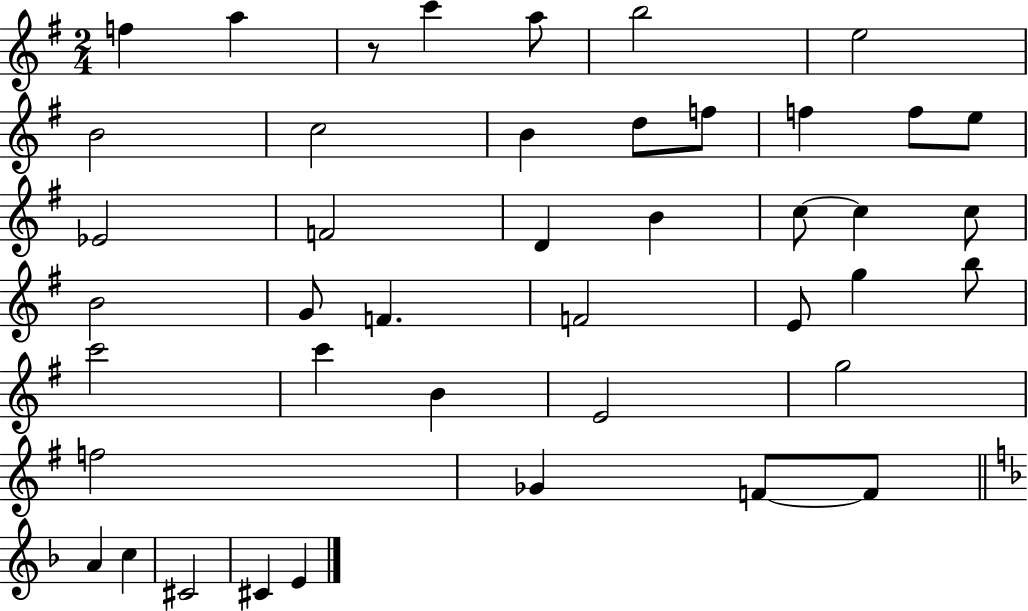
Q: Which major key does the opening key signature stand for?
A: G major